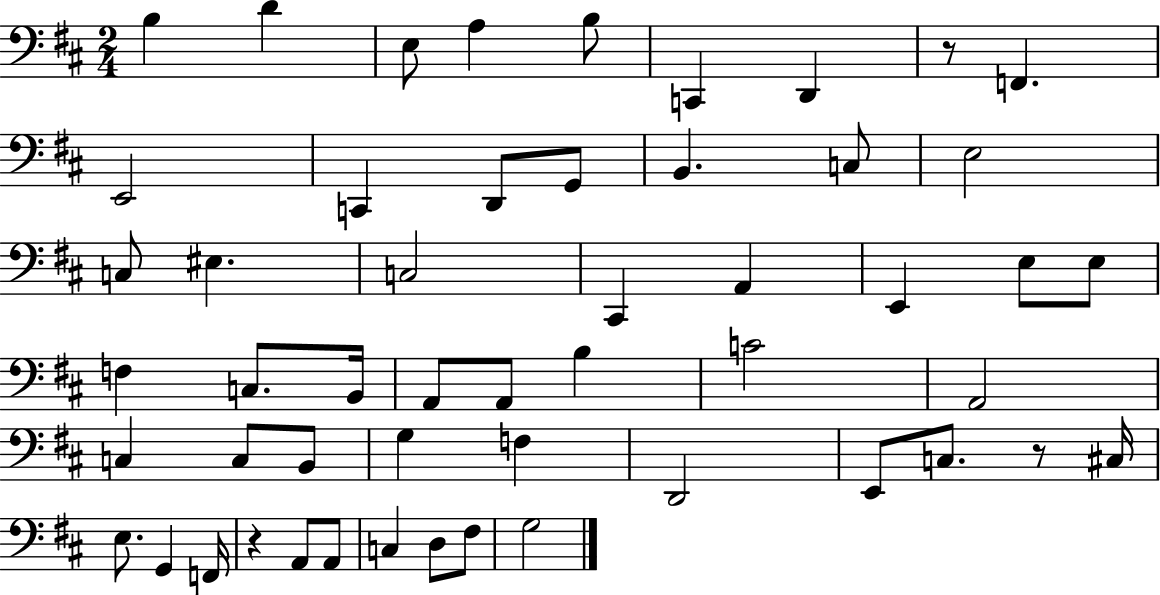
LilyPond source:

{
  \clef bass
  \numericTimeSignature
  \time 2/4
  \key d \major
  b4 d'4 | e8 a4 b8 | c,4 d,4 | r8 f,4. | \break e,2 | c,4 d,8 g,8 | b,4. c8 | e2 | \break c8 eis4. | c2 | cis,4 a,4 | e,4 e8 e8 | \break f4 c8. b,16 | a,8 a,8 b4 | c'2 | a,2 | \break c4 c8 b,8 | g4 f4 | d,2 | e,8 c8. r8 cis16 | \break e8. g,4 f,16 | r4 a,8 a,8 | c4 d8 fis8 | g2 | \break \bar "|."
}